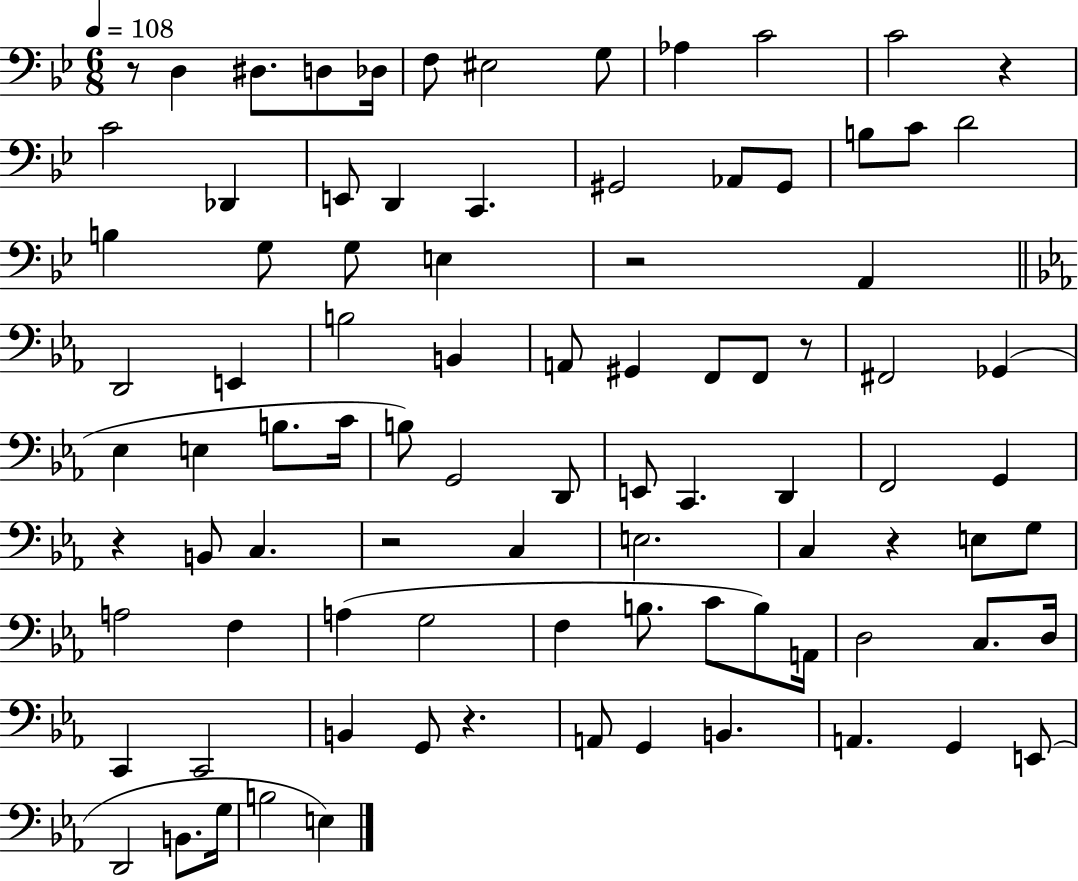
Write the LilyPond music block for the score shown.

{
  \clef bass
  \numericTimeSignature
  \time 6/8
  \key bes \major
  \tempo 4 = 108
  r8 d4 dis8. d8 des16 | f8 eis2 g8 | aes4 c'2 | c'2 r4 | \break c'2 des,4 | e,8 d,4 c,4. | gis,2 aes,8 gis,8 | b8 c'8 d'2 | \break b4 g8 g8 e4 | r2 a,4 | \bar "||" \break \key ees \major d,2 e,4 | b2 b,4 | a,8 gis,4 f,8 f,8 r8 | fis,2 ges,4( | \break ees4 e4 b8. c'16 | b8) g,2 d,8 | e,8 c,4. d,4 | f,2 g,4 | \break r4 b,8 c4. | r2 c4 | e2. | c4 r4 e8 g8 | \break a2 f4 | a4( g2 | f4 b8. c'8 b8) a,16 | d2 c8. d16 | \break c,4 c,2 | b,4 g,8 r4. | a,8 g,4 b,4. | a,4. g,4 e,8( | \break d,2 b,8. g16 | b2 e4) | \bar "|."
}